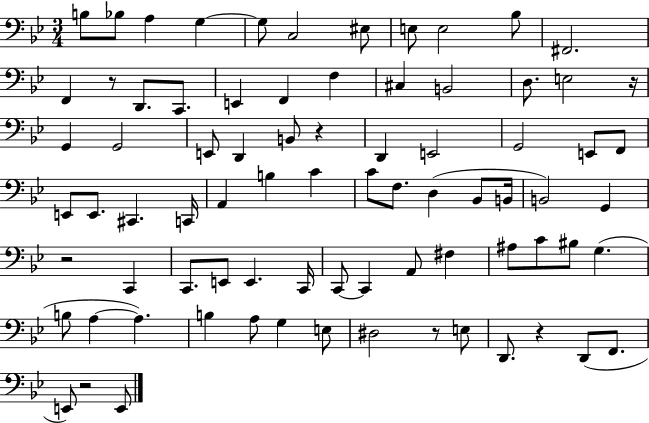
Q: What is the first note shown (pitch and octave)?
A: B3